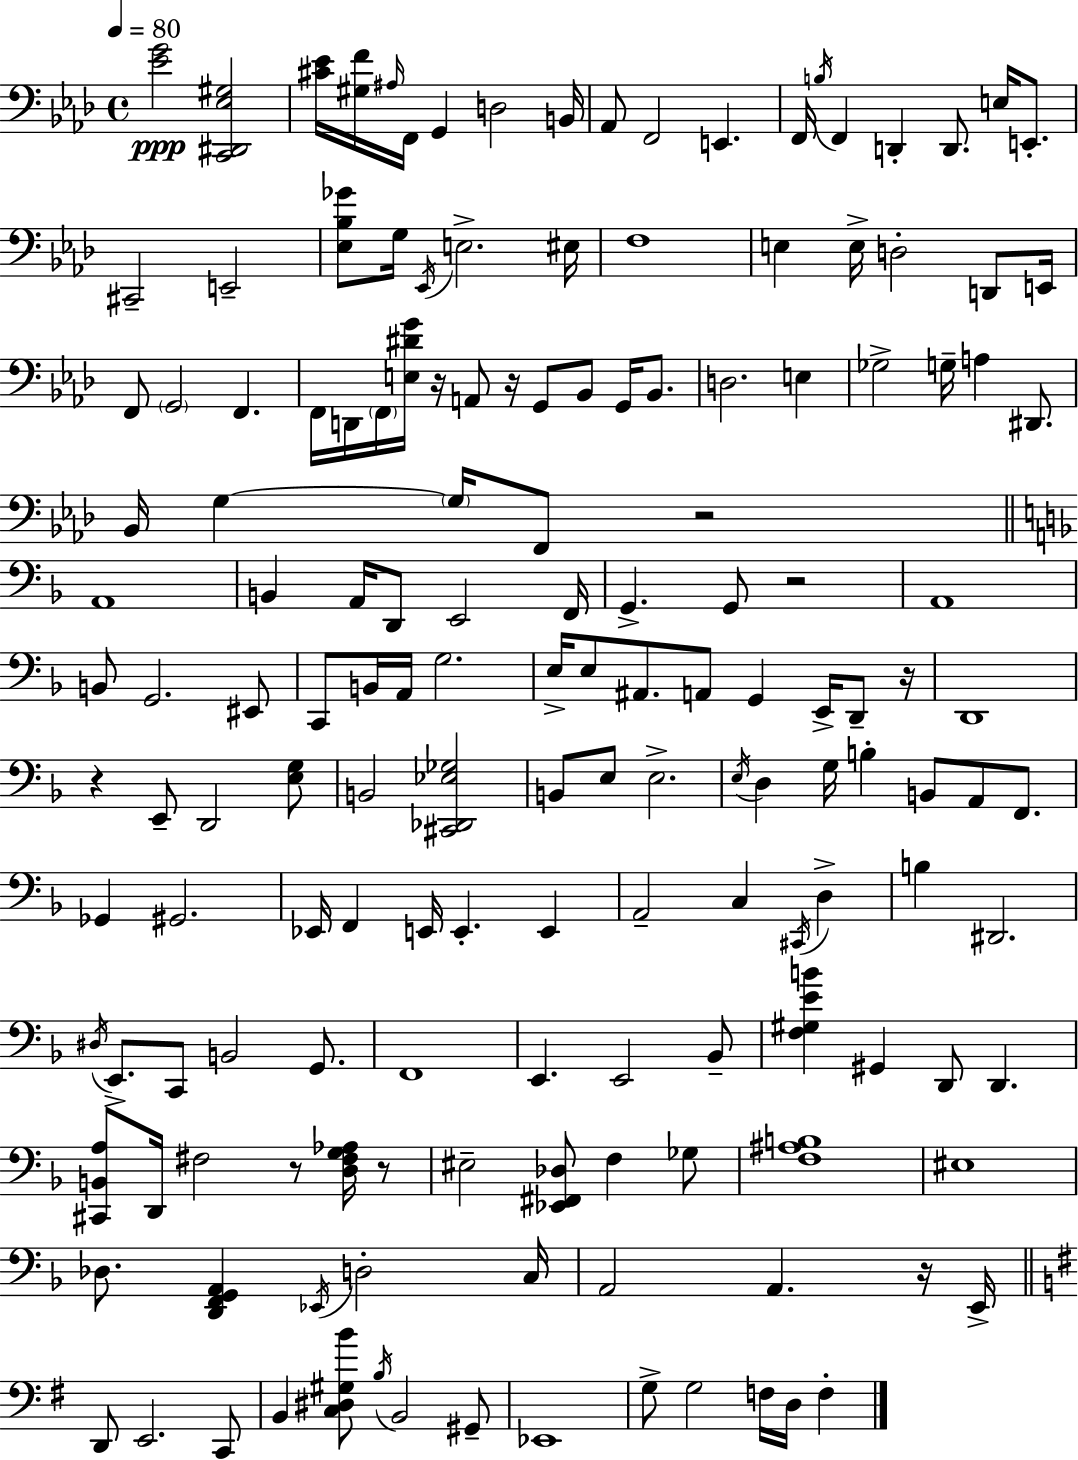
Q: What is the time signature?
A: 4/4